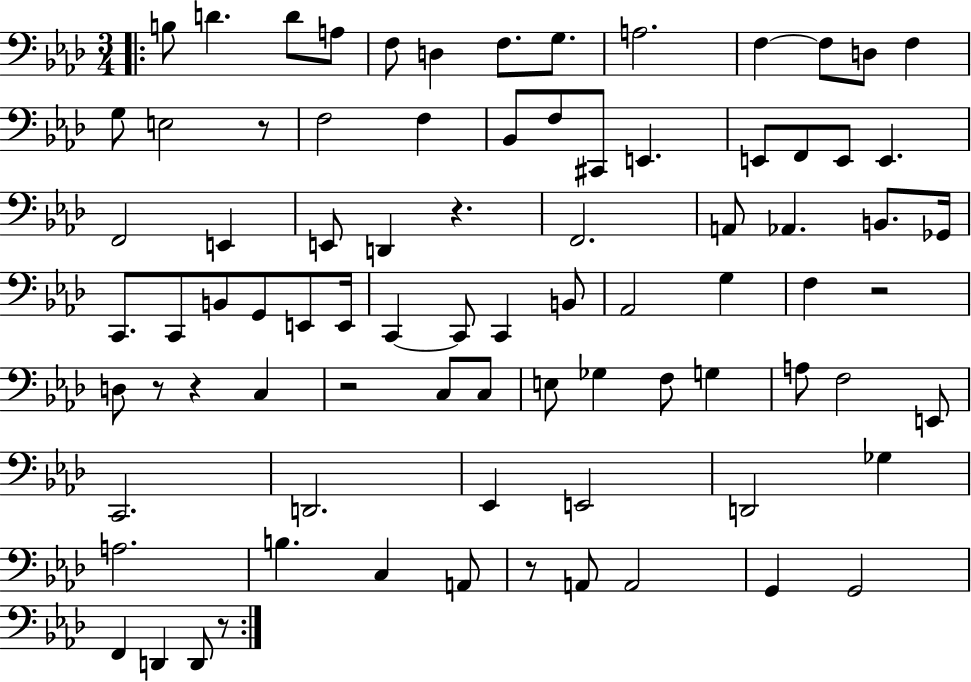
{
  \clef bass
  \numericTimeSignature
  \time 3/4
  \key aes \major
  \repeat volta 2 { \bar ".|:" b8 d'4. d'8 a8 | f8 d4 f8. g8. | a2. | f4~ f8 d8 f4 | \break g8 e2 r8 | f2 f4 | bes,8 f8 cis,8 e,4. | e,8 f,8 e,8 e,4. | \break f,2 e,4 | e,8 d,4 r4. | f,2. | a,8 aes,4. b,8. ges,16 | \break c,8. c,8 b,8 g,8 e,8 e,16 | c,4~ c,8 c,4 b,8 | aes,2 g4 | f4 r2 | \break d8 r8 r4 c4 | r2 c8 c8 | e8 ges4 f8 g4 | a8 f2 e,8 | \break c,2. | d,2. | ees,4 e,2 | d,2 ges4 | \break a2. | b4. c4 a,8 | r8 a,8 a,2 | g,4 g,2 | \break f,4 d,4 d,8 r8 | }
}